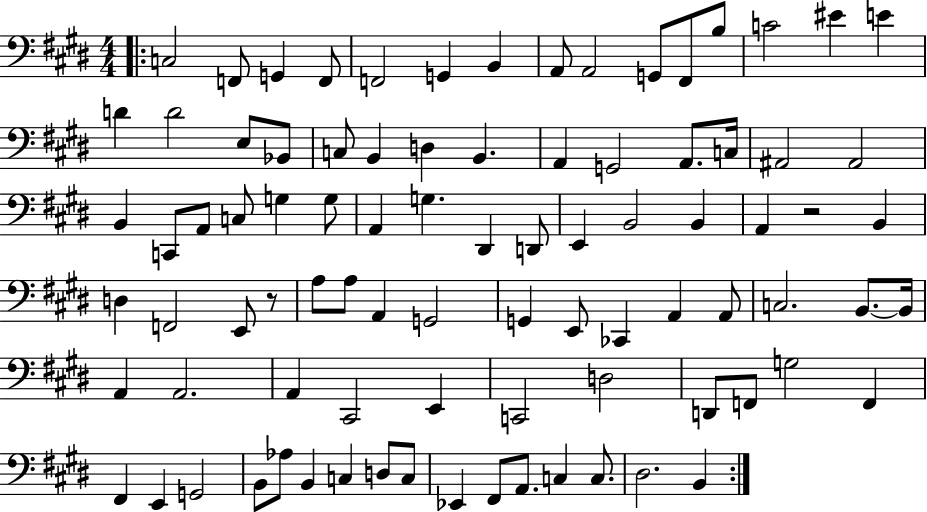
C3/h F2/e G2/q F2/e F2/h G2/q B2/q A2/e A2/h G2/e F#2/e B3/e C4/h E#4/q E4/q D4/q D4/h E3/e Bb2/e C3/e B2/q D3/q B2/q. A2/q G2/h A2/e. C3/s A#2/h A#2/h B2/q C2/e A2/e C3/e G3/q G3/e A2/q G3/q. D#2/q D2/e E2/q B2/h B2/q A2/q R/h B2/q D3/q F2/h E2/e R/e A3/e A3/e A2/q G2/h G2/q E2/e Cb2/q A2/q A2/e C3/h. B2/e. B2/s A2/q A2/h. A2/q C#2/h E2/q C2/h D3/h D2/e F2/e G3/h F2/q F#2/q E2/q G2/h B2/e Ab3/e B2/q C3/q D3/e C3/e Eb2/q F#2/e A2/e. C3/q C3/e. D#3/h. B2/q